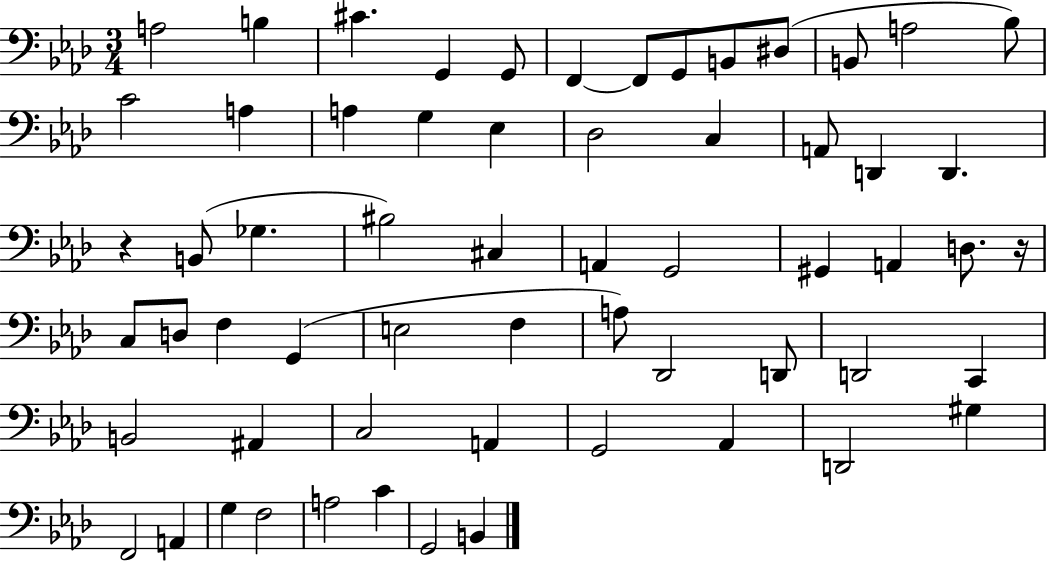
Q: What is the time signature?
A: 3/4